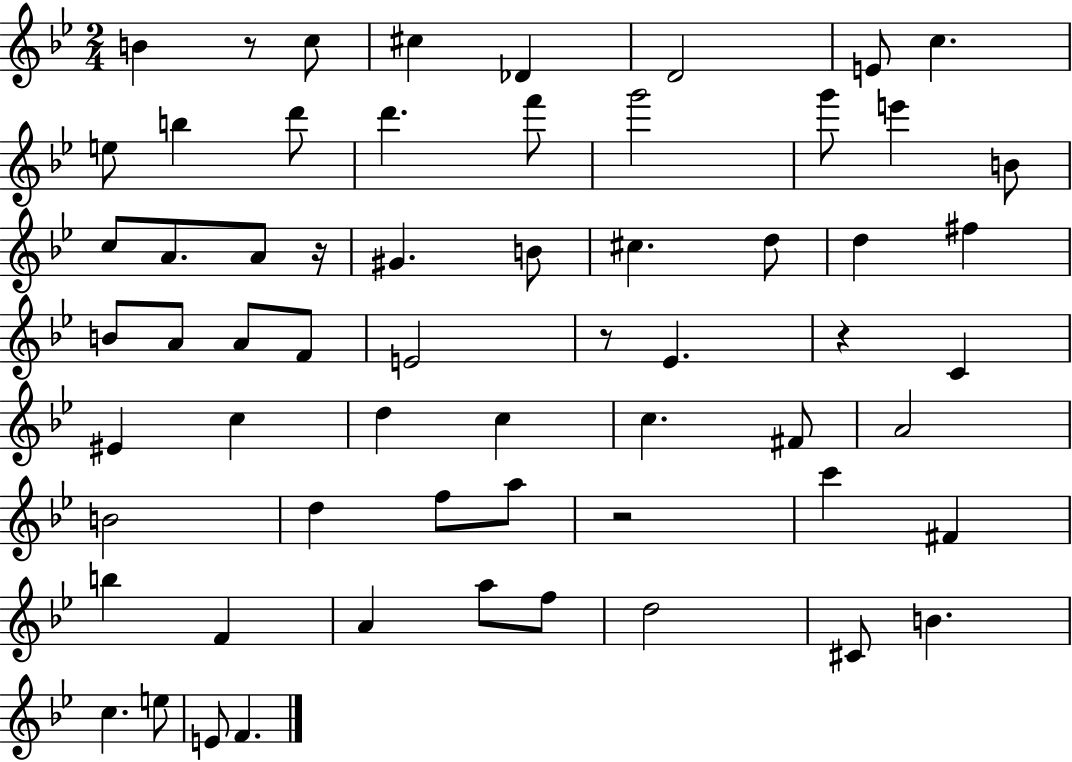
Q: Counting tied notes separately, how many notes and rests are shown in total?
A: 62